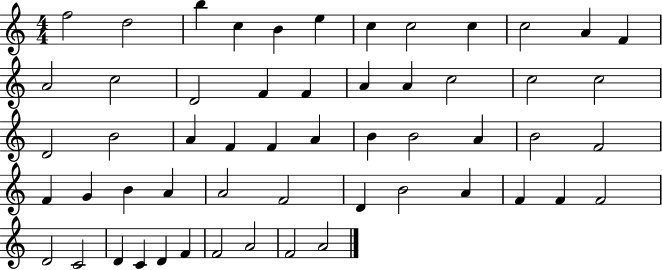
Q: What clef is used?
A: treble